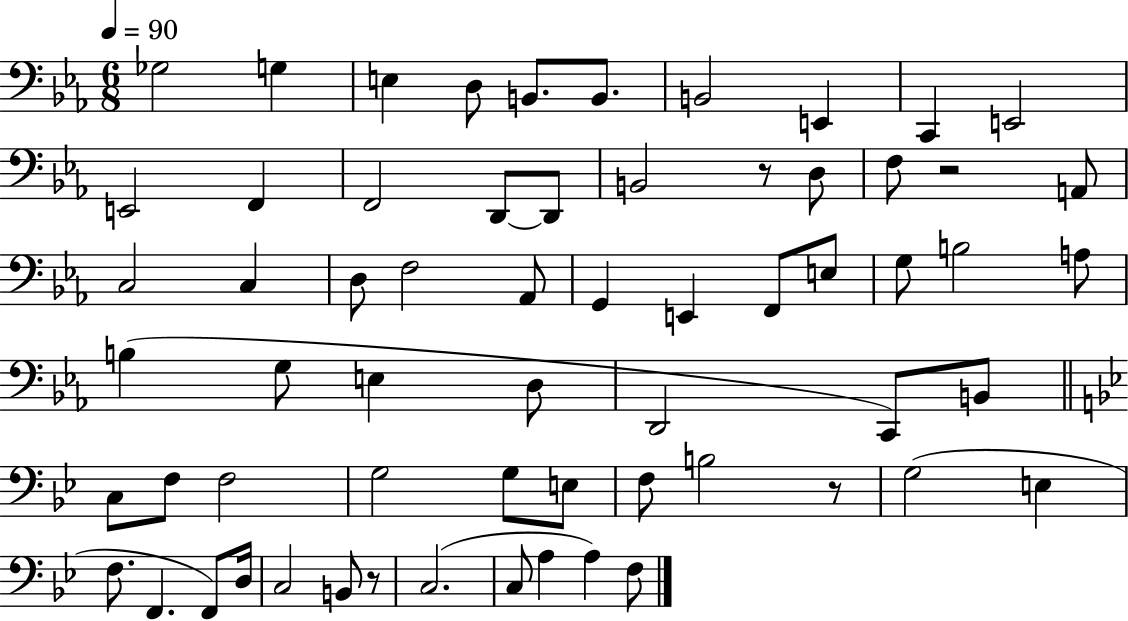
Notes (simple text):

Gb3/h G3/q E3/q D3/e B2/e. B2/e. B2/h E2/q C2/q E2/h E2/h F2/q F2/h D2/e D2/e B2/h R/e D3/e F3/e R/h A2/e C3/h C3/q D3/e F3/h Ab2/e G2/q E2/q F2/e E3/e G3/e B3/h A3/e B3/q G3/e E3/q D3/e D2/h C2/e B2/e C3/e F3/e F3/h G3/h G3/e E3/e F3/e B3/h R/e G3/h E3/q F3/e. F2/q. F2/e D3/s C3/h B2/e R/e C3/h. C3/e A3/q A3/q F3/e